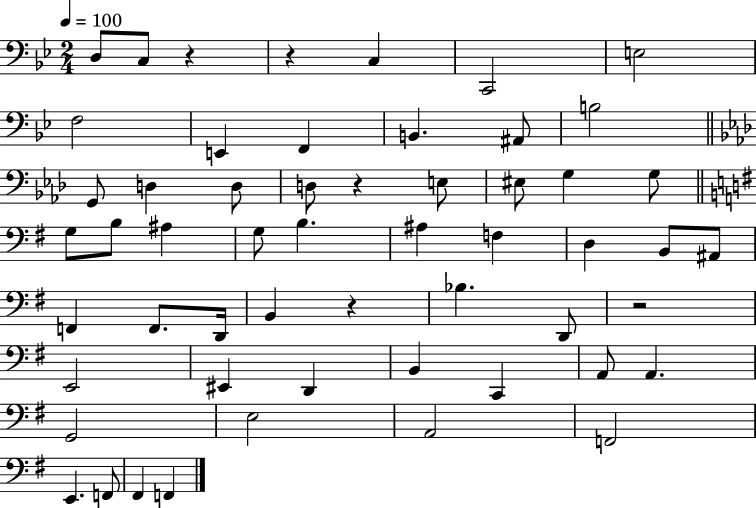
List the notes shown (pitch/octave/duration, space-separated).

D3/e C3/e R/q R/q C3/q C2/h E3/h F3/h E2/q F2/q B2/q. A#2/e B3/h G2/e D3/q D3/e D3/e R/q E3/e E#3/e G3/q G3/e G3/e B3/e A#3/q G3/e B3/q. A#3/q F3/q D3/q B2/e A#2/e F2/q F2/e. D2/s B2/q R/q Bb3/q. D2/e R/h E2/h E#2/q D2/q B2/q C2/q A2/e A2/q. G2/h E3/h A2/h F2/h E2/q. F2/e F#2/q F2/q